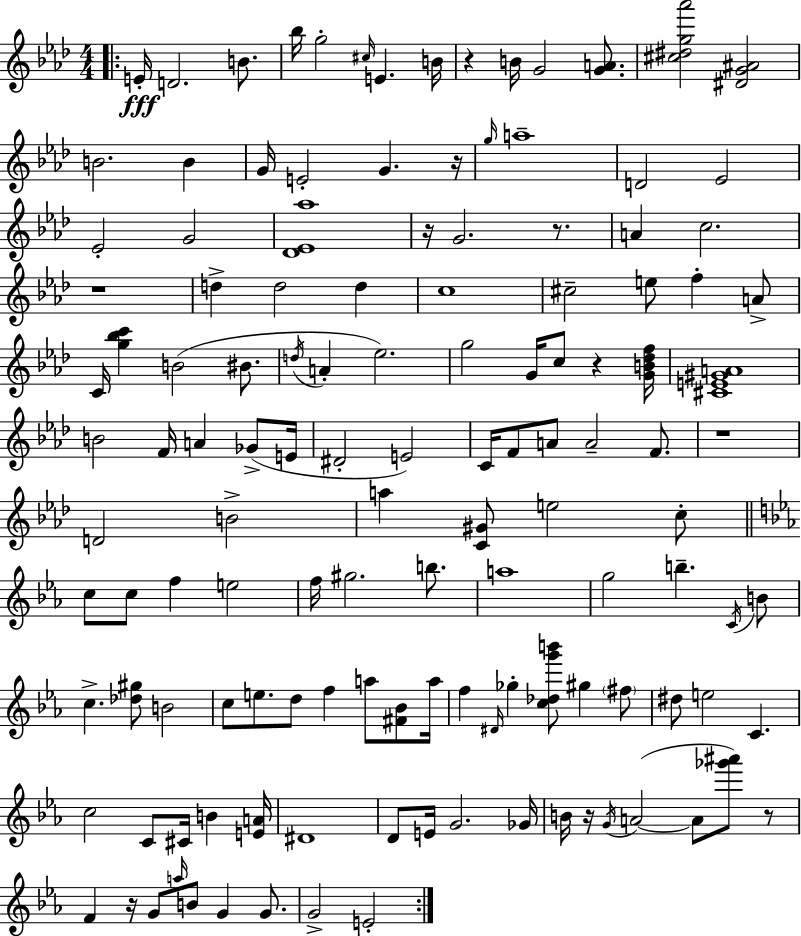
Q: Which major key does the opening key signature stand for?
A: Ab major